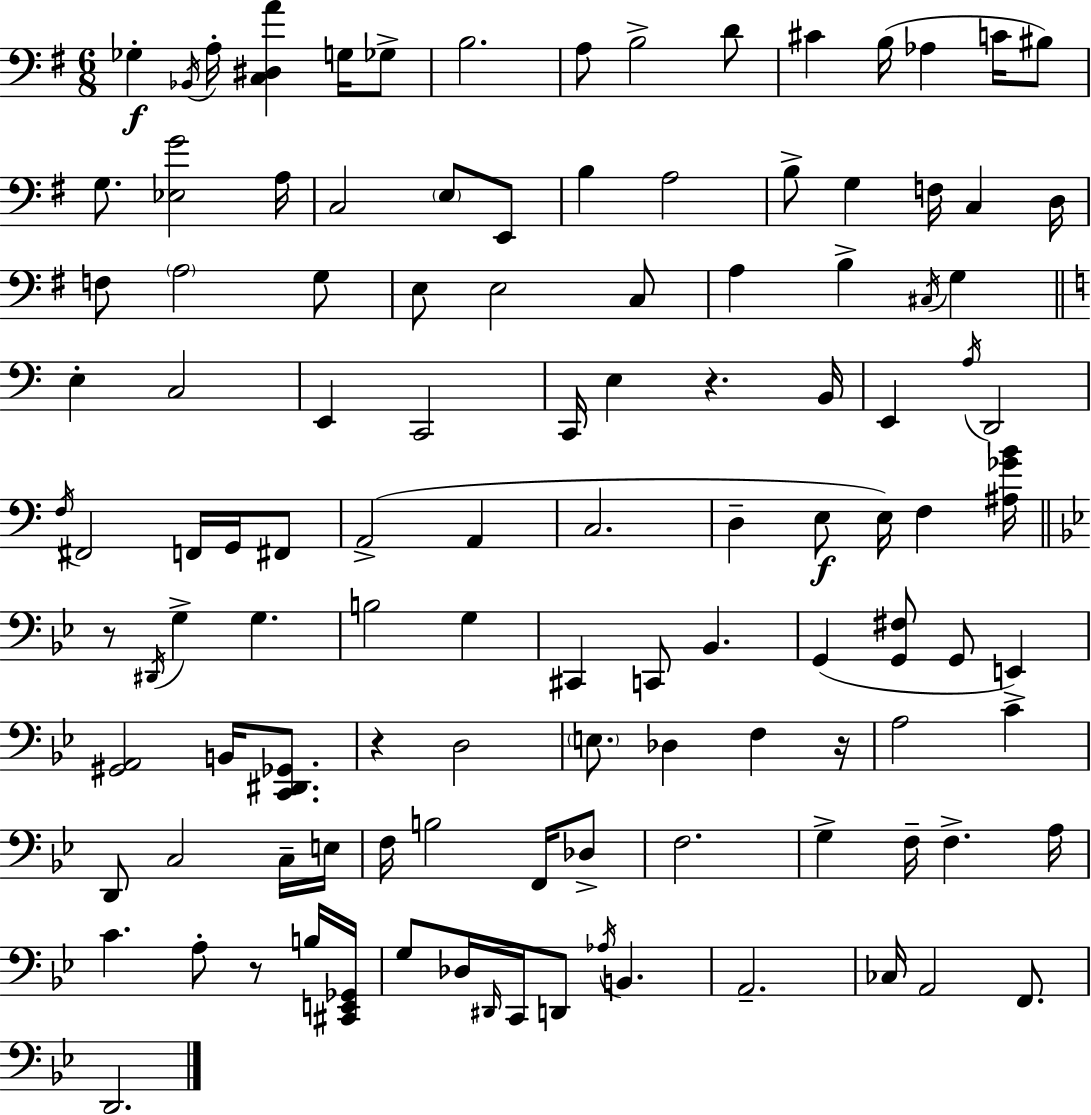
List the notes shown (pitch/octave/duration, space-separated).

Gb3/q {Bb2/s} A3/s [C3,D#3,A4]/q G3/s Gb3/e B3/h. A3/e B3/h D4/e C#4/q B3/s Ab3/q C4/s B#3/e G3/e. [Eb3,G4]/h A3/s C3/h E3/e E2/e B3/q A3/h B3/e G3/q F3/s C3/q D3/s F3/e A3/h G3/e E3/e E3/h C3/e A3/q B3/q {C#3/s} G3/q E3/q C3/h E2/q C2/h C2/s E3/q R/q. B2/s E2/q {A3/s} D2/h {F3/s} F#2/h F2/s G2/s F#2/e A2/h A2/q C3/h. D3/q E3/e E3/s F3/q [A#3,Gb4,B4]/s R/e {D#2/s} G3/q G3/q. B3/h G3/q C#2/q C2/e Bb2/q. G2/q [G2,F#3]/e G2/e E2/q [G#2,A2]/h B2/s [C2,D#2,Gb2]/e. R/q D3/h E3/e. Db3/q F3/q R/s A3/h C4/q D2/e C3/h C3/s E3/s F3/s B3/h F2/s Db3/e F3/h. G3/q F3/s F3/q. A3/s C4/q. A3/e R/e B3/s [C#2,E2,Gb2]/s G3/e Db3/s {D#2/s} C2/s D2/e {Ab3/s} B2/q. A2/h. Cb3/s A2/h F2/e. D2/h.